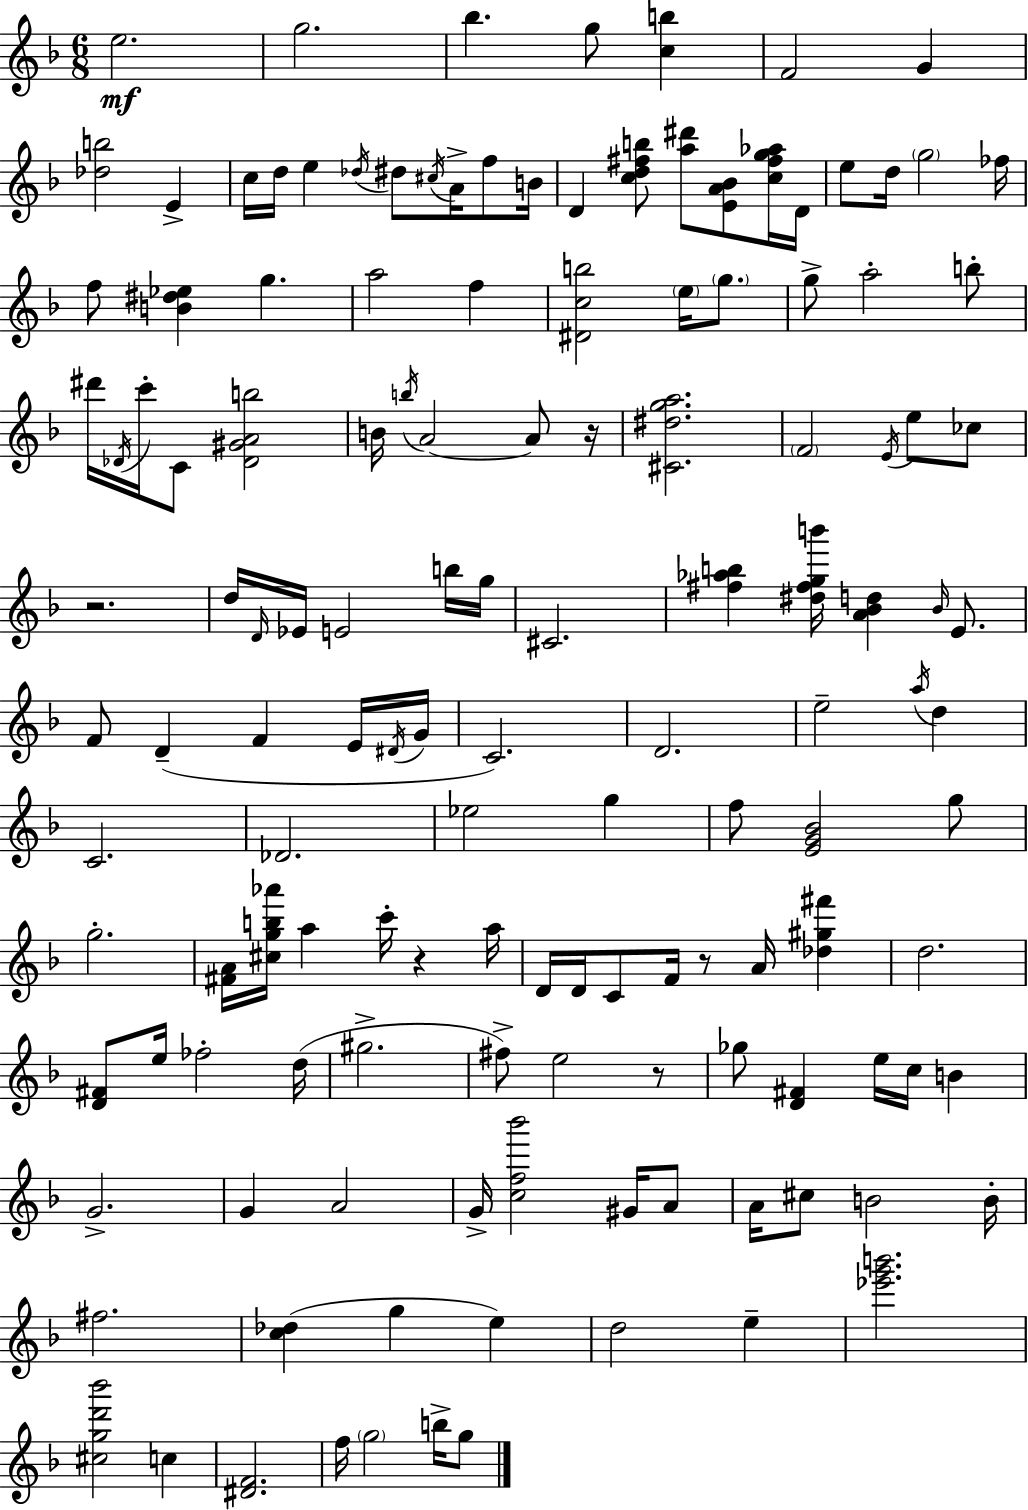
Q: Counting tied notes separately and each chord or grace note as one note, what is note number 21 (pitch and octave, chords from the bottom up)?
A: [A5,D#6]